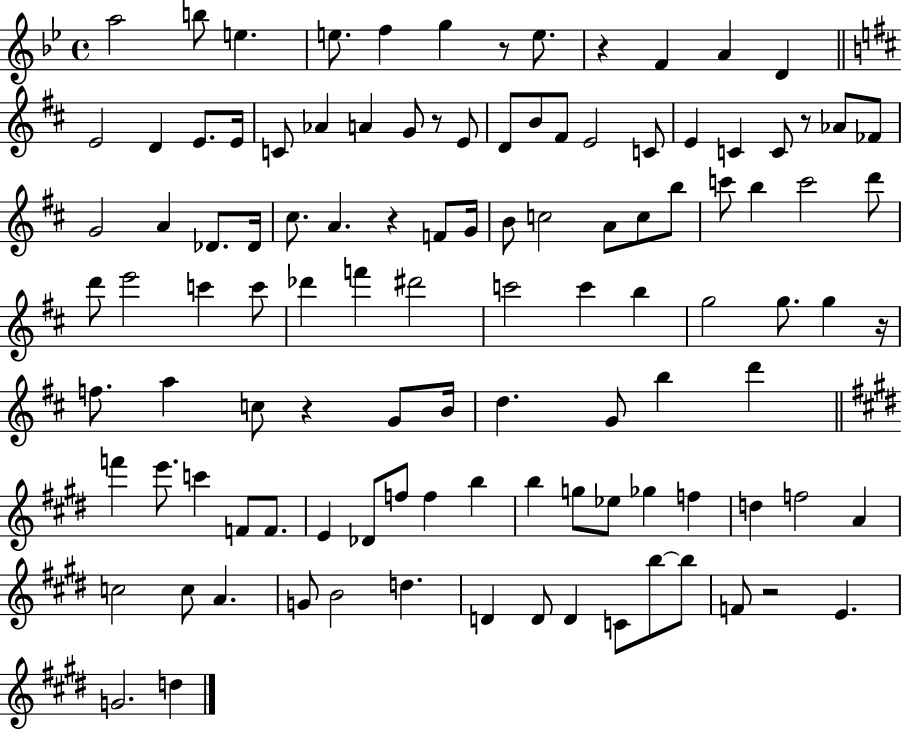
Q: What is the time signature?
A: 4/4